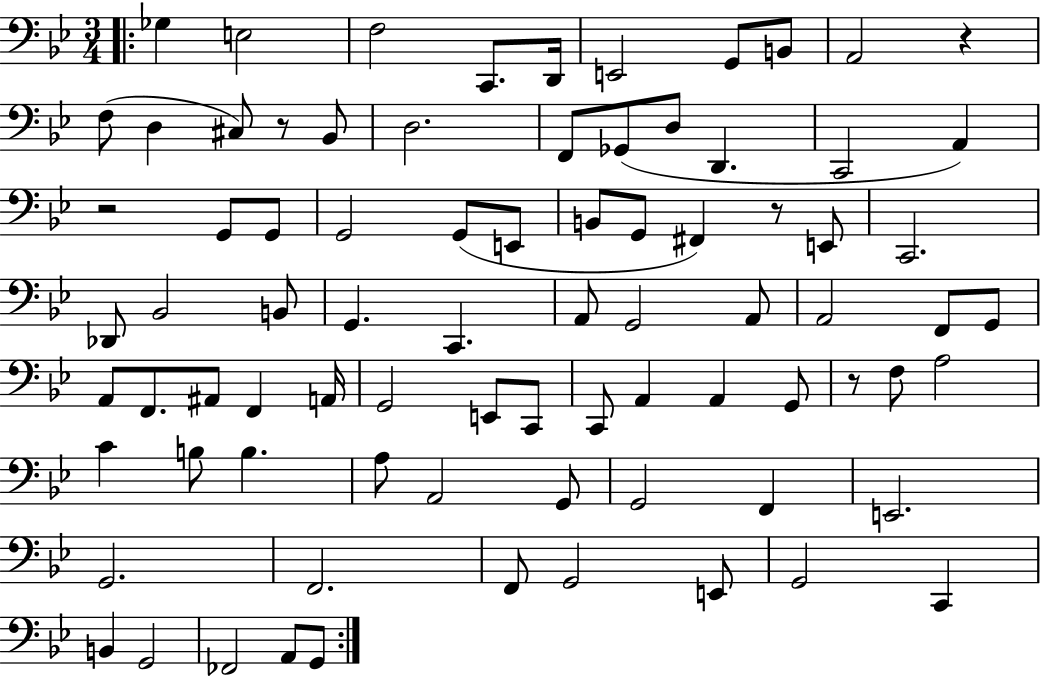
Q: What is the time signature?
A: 3/4